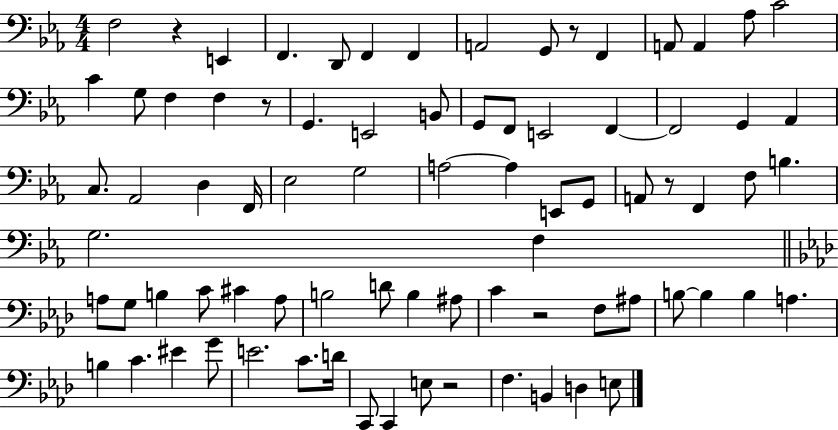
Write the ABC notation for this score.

X:1
T:
M:4/4
L:1/8
K:Eb clef=bass
F,4 z2 =E,,2 | F,,3 D,, F,,2 F,,2 | =A,,4 G,, z F,,2 | =A,, =A,,2 _A, C4 |
C2 G, F,2 F,2 z | G,,3 =E,,4 =B,, | G,, F,, =E,,4 F,,2- | F,,4 G,,2 A,,2 |
C,3/2 A,,4 D,2 F,,/2 | E,4 G,4 | =A,4- =A,2 =E,, G,, | =A,, z F,,2 F, =B,3 |
G,6 F,2 ||
K:Fm clef=bass
=A, G, =B,2 C ^C2 =A, | =B,4 =D =B,2 ^A, | C2 z4 F, ^A, | =B,- =B,2 =B,2 =A,3 |
=B,2 C3 ^E2 G | =E6 C3/2 =D/2 | C,, C,,2 =E, z4 | F,3 =B,,2 =D,2 =E, |]